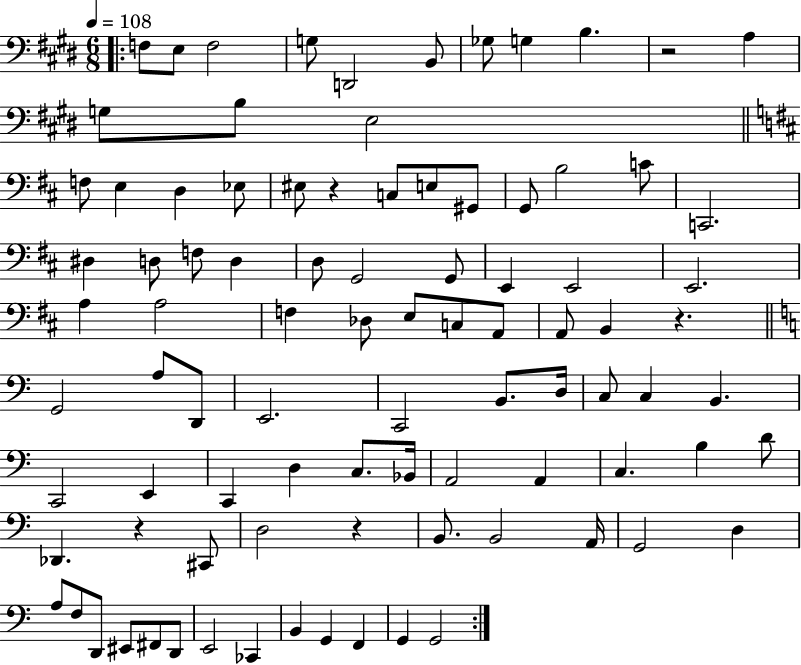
F3/e E3/e F3/h G3/e D2/h B2/e Gb3/e G3/q B3/q. R/h A3/q G3/e B3/e E3/h F3/e E3/q D3/q Eb3/e E#3/e R/q C3/e E3/e G#2/e G2/e B3/h C4/e C2/h. D#3/q D3/e F3/e D3/q D3/e G2/h G2/e E2/q E2/h E2/h. A3/q A3/h F3/q Db3/e E3/e C3/e A2/e A2/e B2/q R/q. G2/h A3/e D2/e E2/h. C2/h B2/e. D3/s C3/e C3/q B2/q. C2/h E2/q C2/q D3/q C3/e. Bb2/s A2/h A2/q C3/q. B3/q D4/e Db2/q. R/q C#2/e D3/h R/q B2/e. B2/h A2/s G2/h D3/q A3/e F3/e D2/e E#2/e F#2/e D2/e E2/h Cb2/q B2/q G2/q F2/q G2/q G2/h